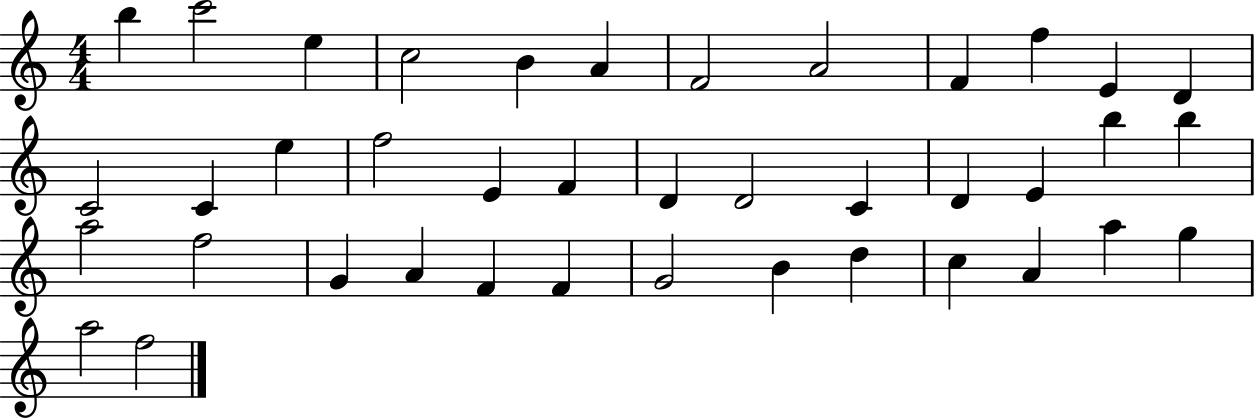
B5/q C6/h E5/q C5/h B4/q A4/q F4/h A4/h F4/q F5/q E4/q D4/q C4/h C4/q E5/q F5/h E4/q F4/q D4/q D4/h C4/q D4/q E4/q B5/q B5/q A5/h F5/h G4/q A4/q F4/q F4/q G4/h B4/q D5/q C5/q A4/q A5/q G5/q A5/h F5/h